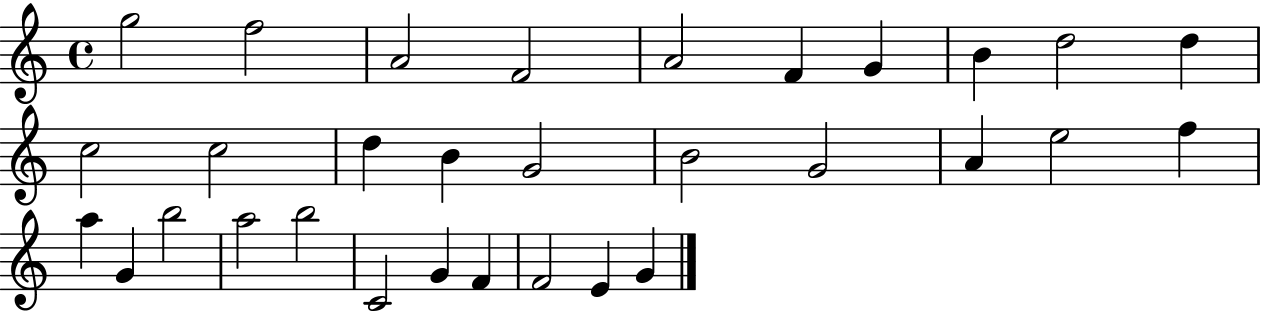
X:1
T:
M:C
L:1/8
K:C
g4 f4 | A4 F4 | A4 F2 G2 | B2 d4 d2 |
c4 c4 | d2 B2 G4 | B4 G4 | A2 e4 f2 |
a2 G2 b4 | a4 b4 | C4 G2 F2 | F4 E2 G2 |]